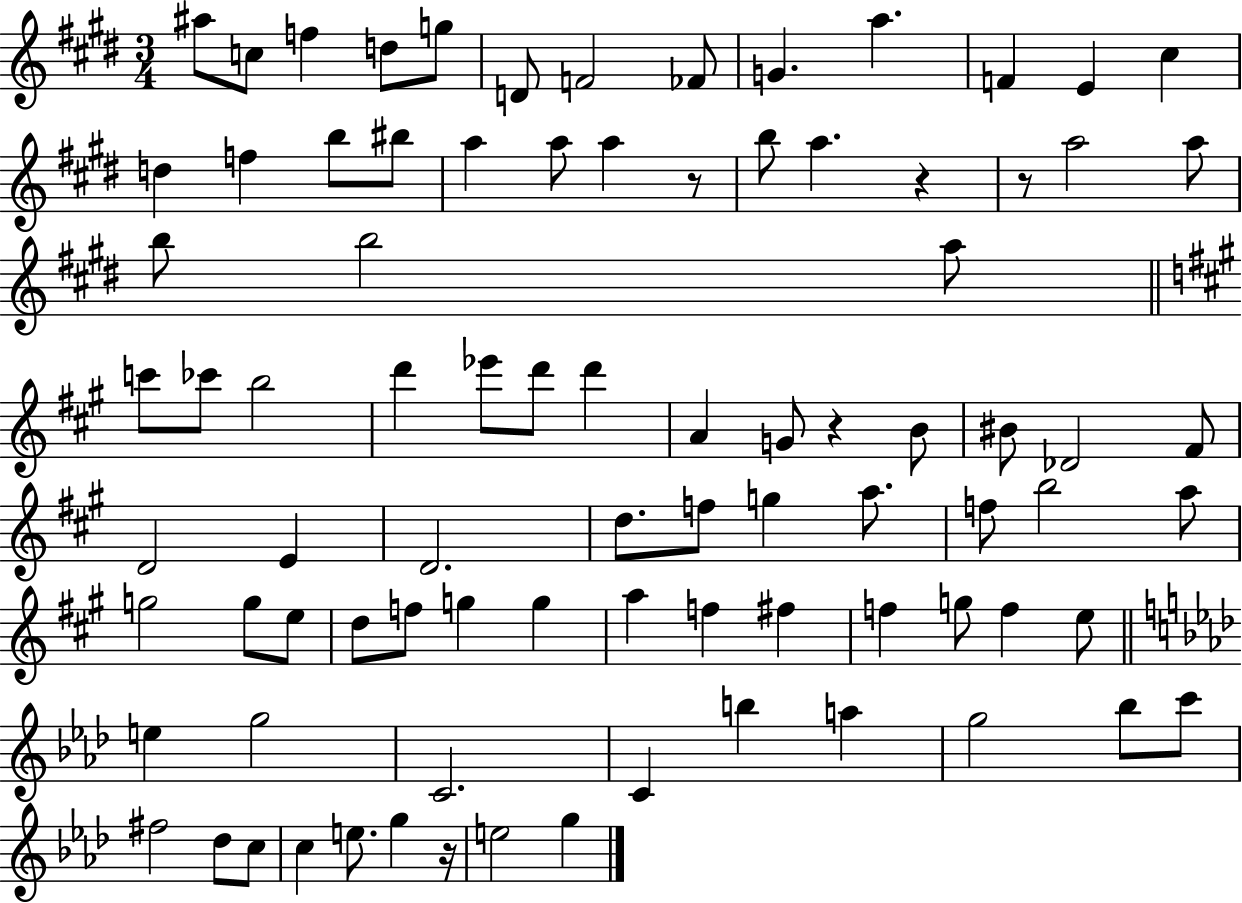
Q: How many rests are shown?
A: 5